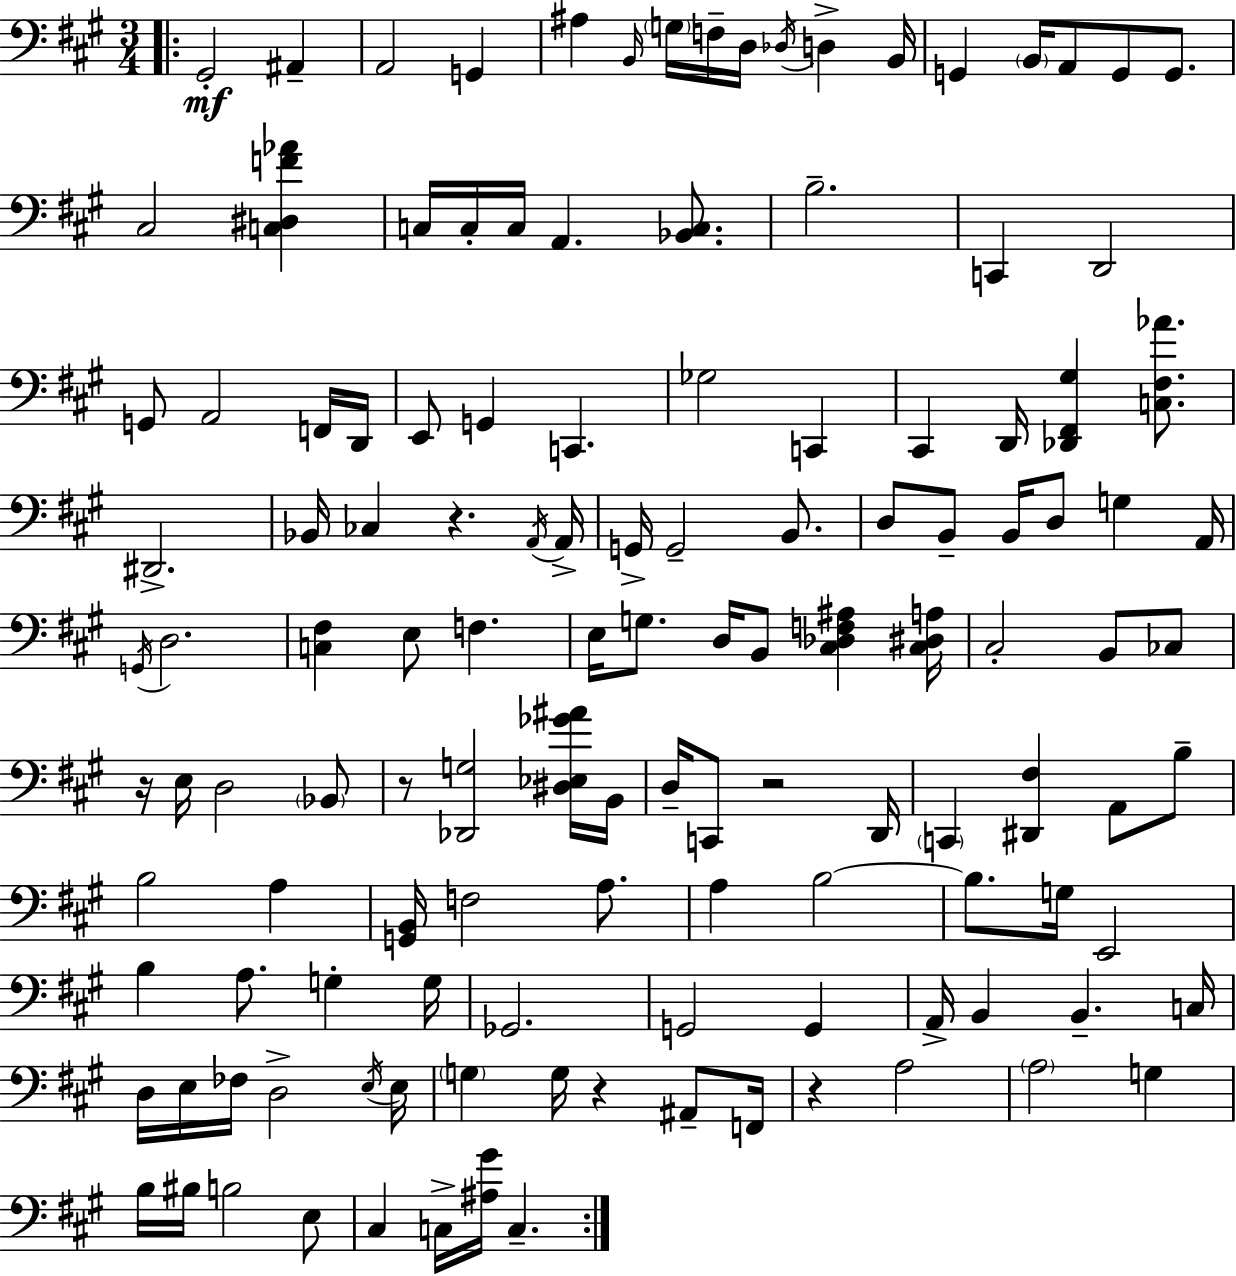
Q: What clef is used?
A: bass